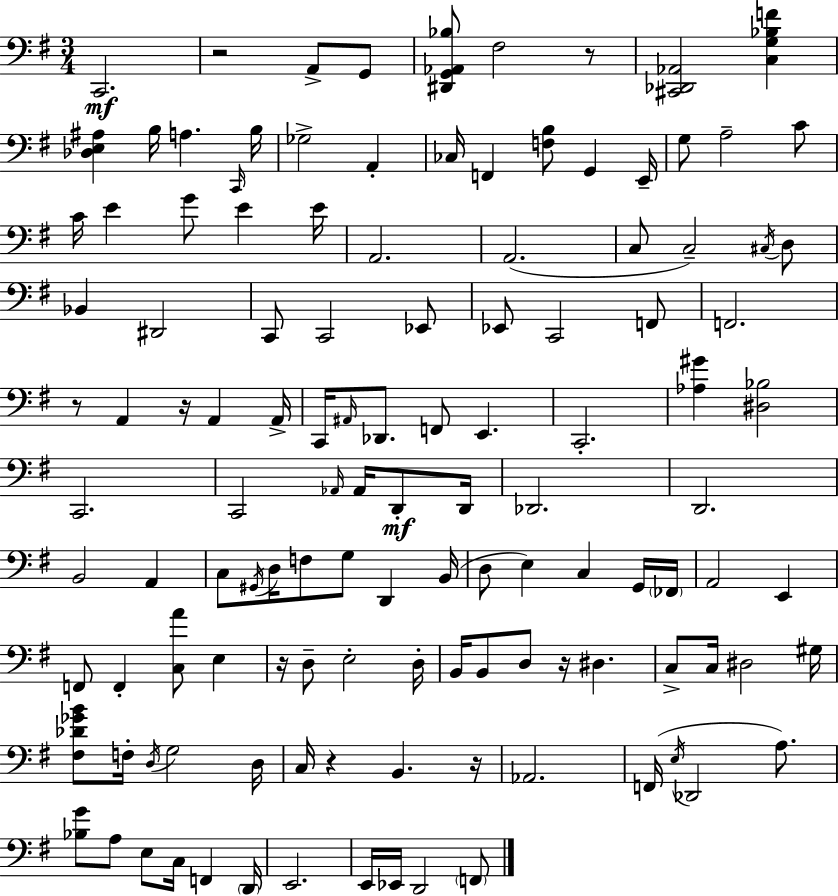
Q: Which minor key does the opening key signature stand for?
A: E minor